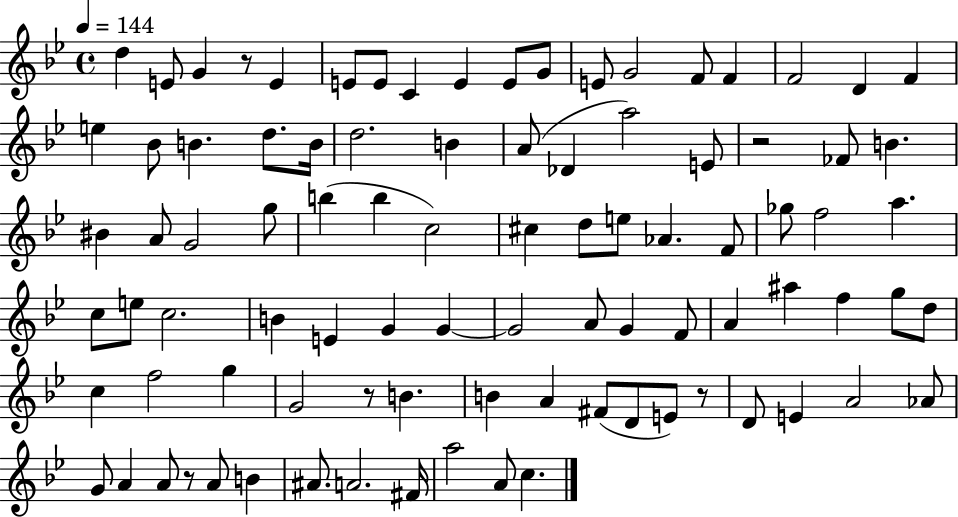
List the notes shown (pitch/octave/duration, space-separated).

D5/q E4/e G4/q R/e E4/q E4/e E4/e C4/q E4/q E4/e G4/e E4/e G4/h F4/e F4/q F4/h D4/q F4/q E5/q Bb4/e B4/q. D5/e. B4/s D5/h. B4/q A4/e Db4/q A5/h E4/e R/h Fb4/e B4/q. B#4/q A4/e G4/h G5/e B5/q B5/q C5/h C#5/q D5/e E5/e Ab4/q. F4/e Gb5/e F5/h A5/q. C5/e E5/e C5/h. B4/q E4/q G4/q G4/q G4/h A4/e G4/q F4/e A4/q A#5/q F5/q G5/e D5/e C5/q F5/h G5/q G4/h R/e B4/q. B4/q A4/q F#4/e D4/e E4/e R/e D4/e E4/q A4/h Ab4/e G4/e A4/q A4/e R/e A4/e B4/q A#4/e. A4/h. F#4/s A5/h A4/e C5/q.